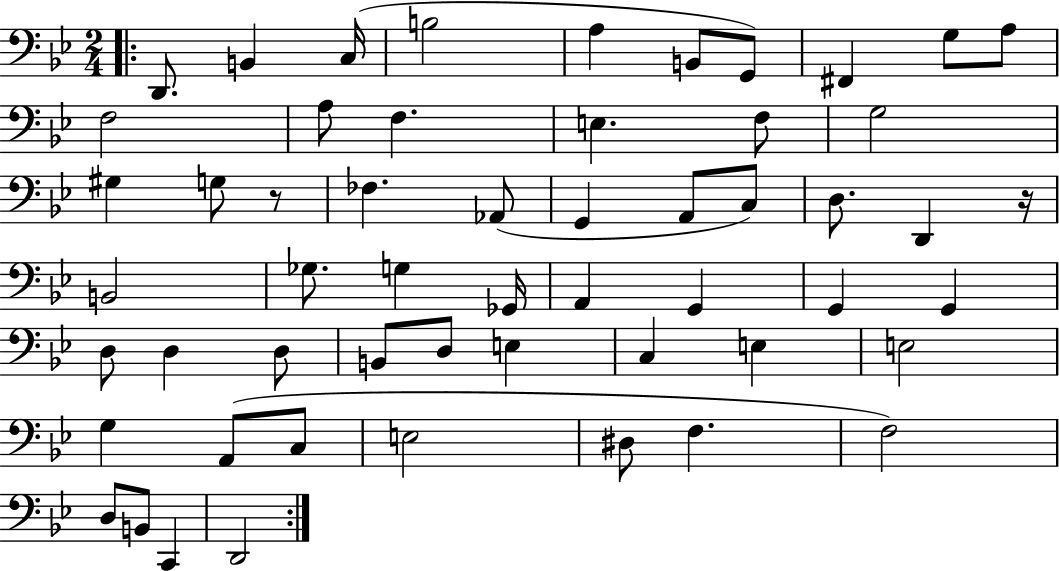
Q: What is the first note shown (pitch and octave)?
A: D2